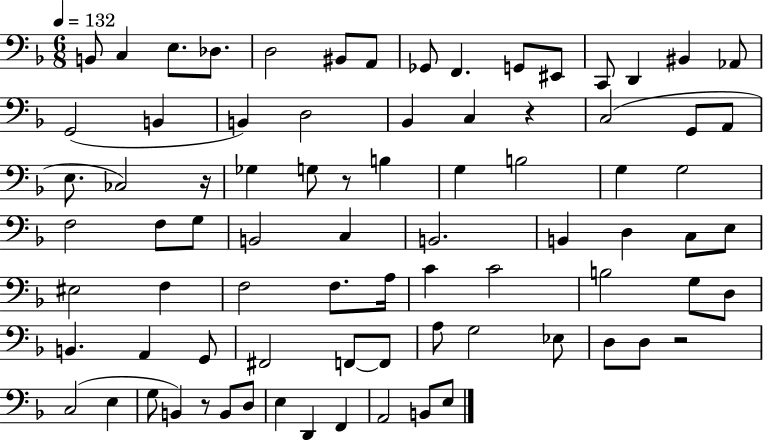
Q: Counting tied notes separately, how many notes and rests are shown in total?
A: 81